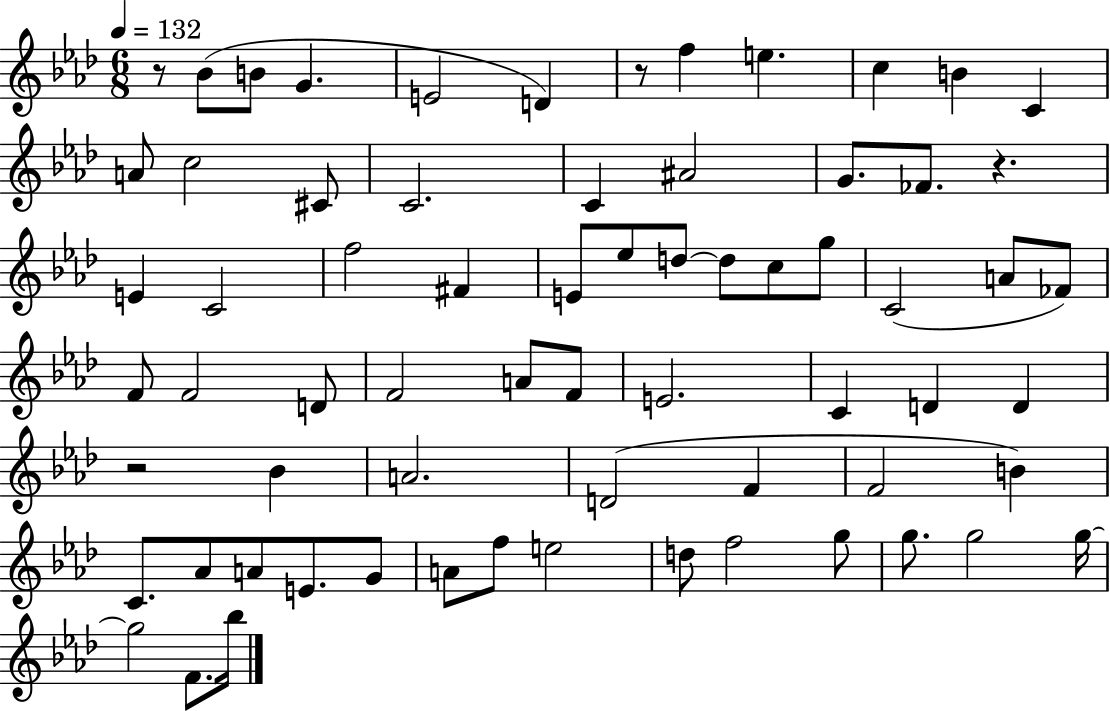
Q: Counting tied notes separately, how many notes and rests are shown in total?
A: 68